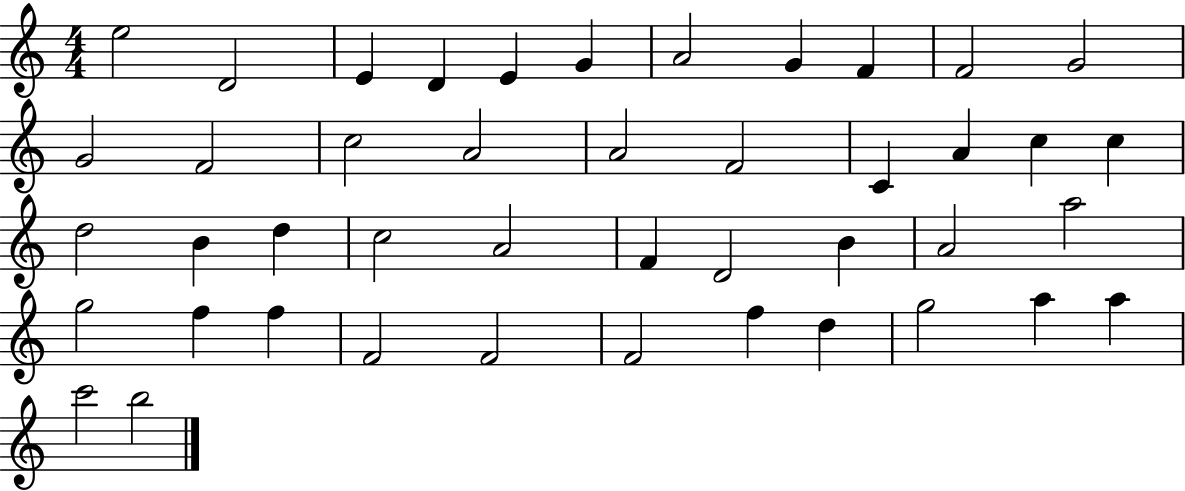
X:1
T:
M:4/4
L:1/8
K:C
e4 D4 | E2 D2 E2 G2 | A4 G2 F2 | F4 G4 |
G4 F4 | c4 A4 | A4 F4 | C2 A2 c2 c2 |
d4 B2 d2 | c4 A4 | F2 D4 B2 | A4 a4 |
g4 f2 f2 | F4 F4 | F4 f2 d2 | g4 a2 a2 |
c'4 b4 |]